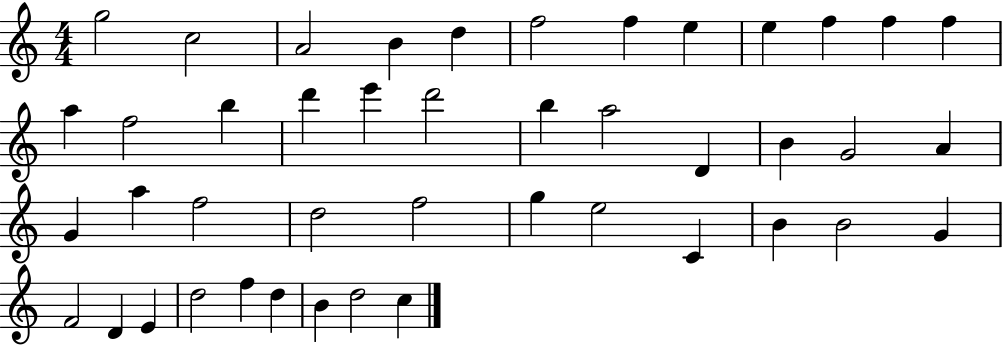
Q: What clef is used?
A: treble